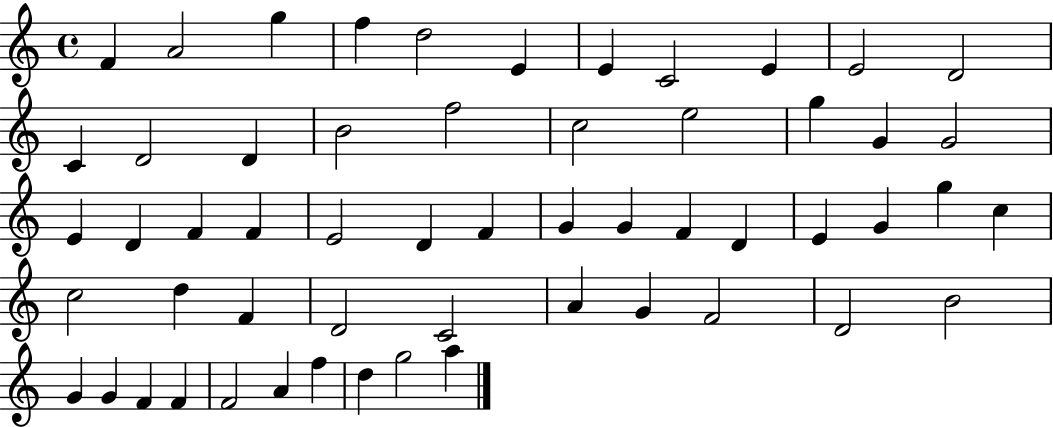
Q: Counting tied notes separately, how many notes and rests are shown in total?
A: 56